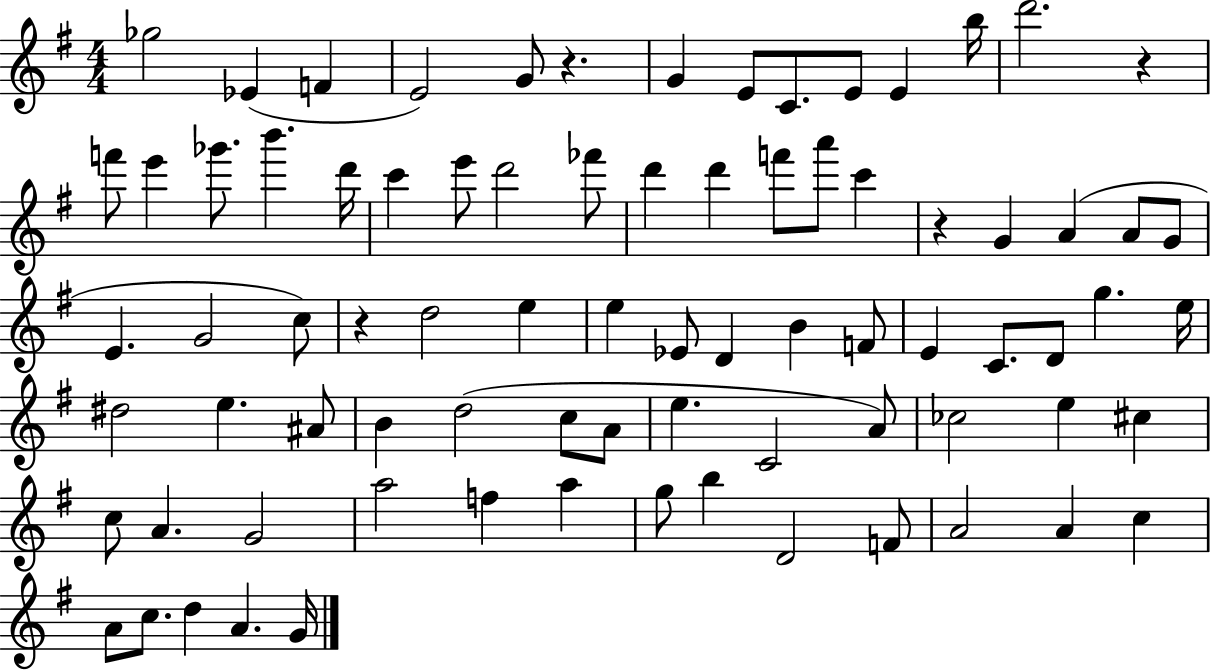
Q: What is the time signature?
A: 4/4